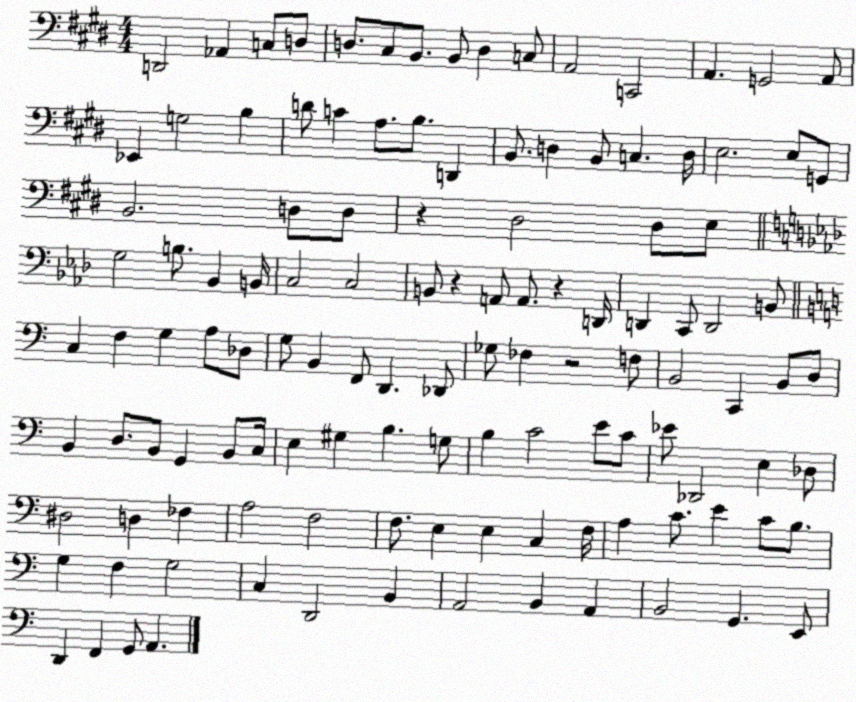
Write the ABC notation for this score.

X:1
T:
M:4/4
L:1/8
K:E clef=bass
=D,,4 _A,,2 =C, =D, | =D,3/2 C, B,,3/2 B,, =D,2 =C, | A,,4 =C,,4 | A,,3 =G,,4 A,, |
_E,,2 =G,4 B,2 | =D =C2 A,3/2 B,3/2 =D,,2 | B,,3/2 =D,2 B,, =C,3 =D,/2 | E,6 E, =G,, |
B,,6 =D, =D, | z2 D,4 D, E, ||
K:Fm clef=bass
G,4 =B,3/2 _B,,2 =B,,/2 | C,4 C,4 | =B,, z2 =A,, =A,,3/2 z2 =D,,/2 | =D,,2 C,, =D,,4 =B,, ||
K:Am clef=bass
C,2 F,2 G,2 A, _D, | G, B,,2 F,, D,,3 _D,, | _G, _F,2 z4 =F, | B,,4 C,,2 B,, D, |
B,,2 D,3/2 B,, G,,2 B,, C,/2 | E,2 ^G,2 B,3 =G, | B,2 C4 E C | _E _D,,4 =E,2 _D, |
^D,4 =D,2 _F,2 | A,4 F,4 | F,3/2 E,2 E,2 C,2 F,/2 | A,2 C3/2 E2 C B,3/2 |
G,2 F,2 G,4 | C,2 D,,4 B,,2 | A,,4 B,,2 A,,2 | B,,4 G,,3 E,, |
D,,2 F,,2 G,, A,,3 |]